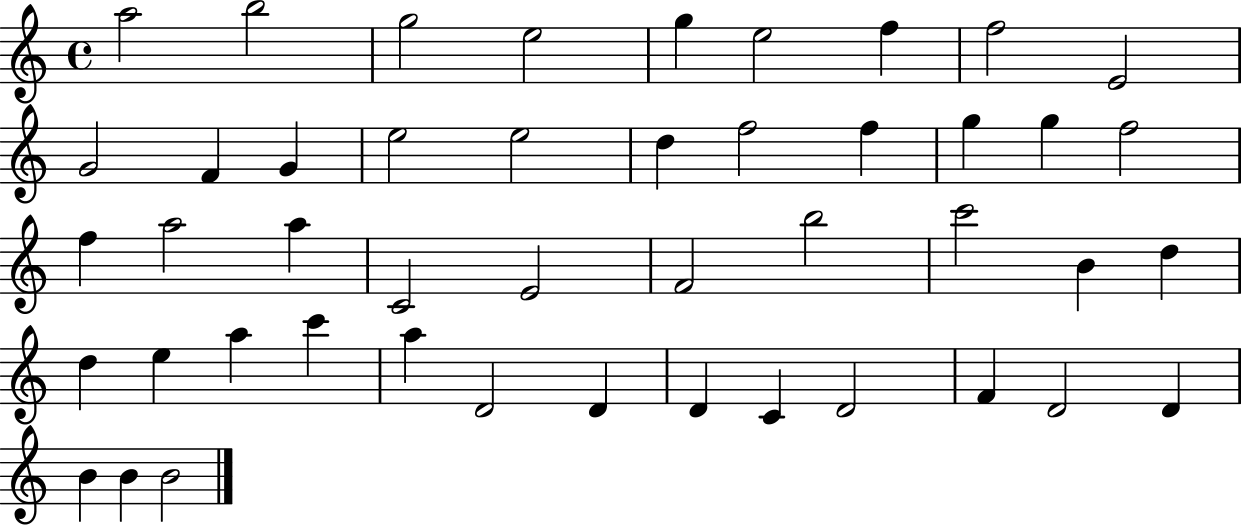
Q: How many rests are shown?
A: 0